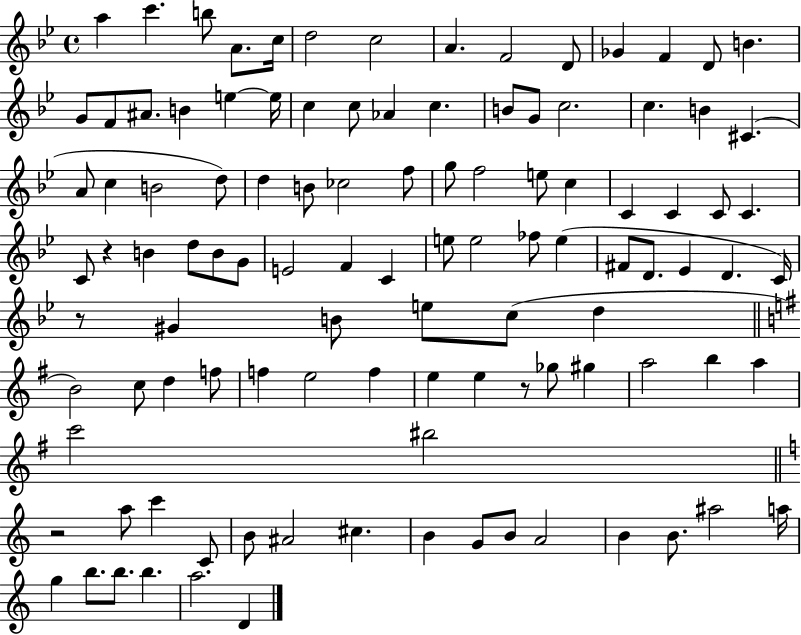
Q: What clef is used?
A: treble